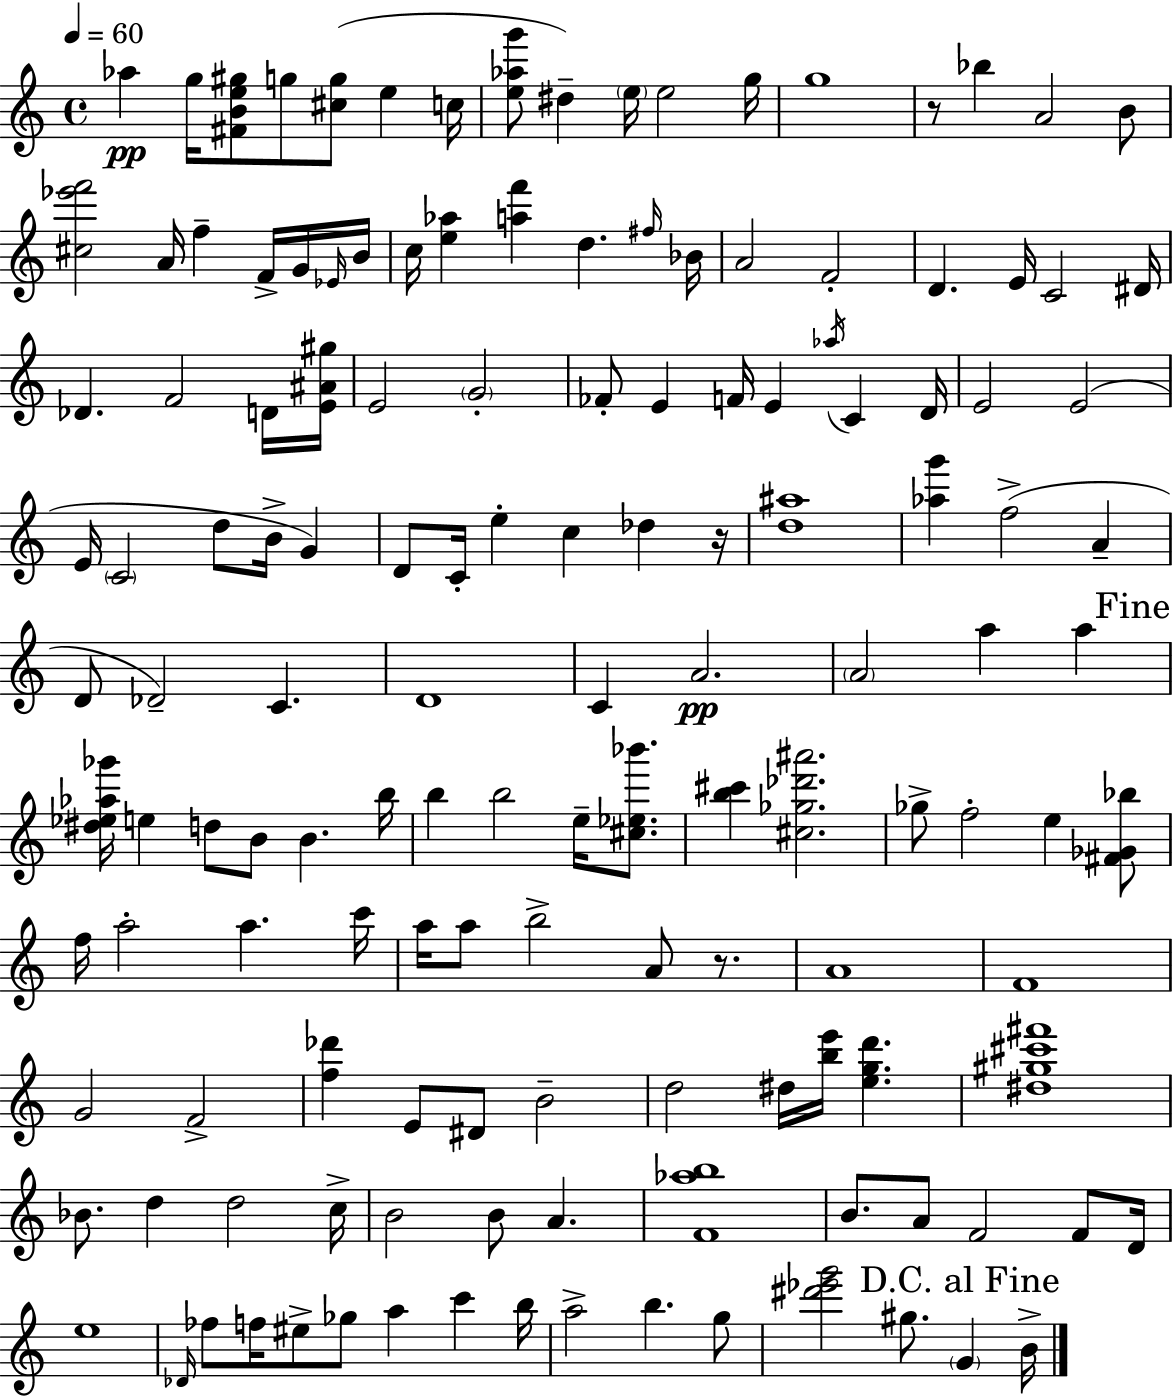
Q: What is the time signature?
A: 4/4